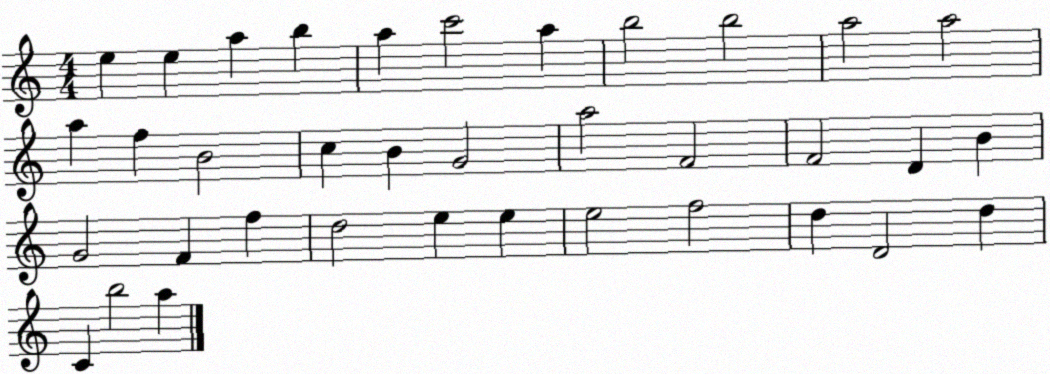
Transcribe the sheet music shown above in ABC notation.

X:1
T:
M:4/4
L:1/8
K:C
e2 e2 a2 b2 | a2 c'4 a2 | b4 b4 | a4 a4 |
a2 f2 B4 | c2 B2 G4 | a4 F4 | F4 D2 B2 |
G4 F2 f2 | d4 e2 e2 | e4 f4 | d2 D4 d2 |
C2 b4 a2 |]